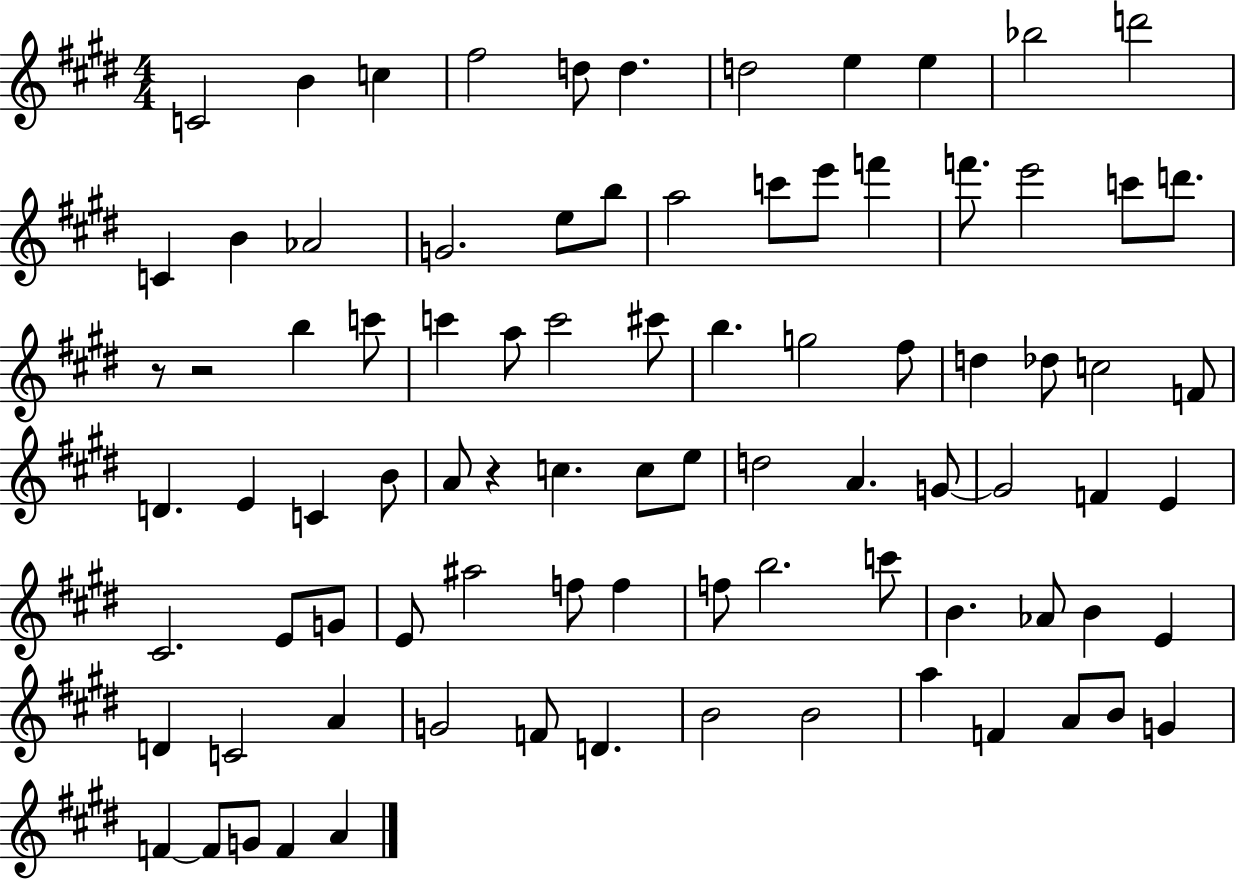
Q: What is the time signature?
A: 4/4